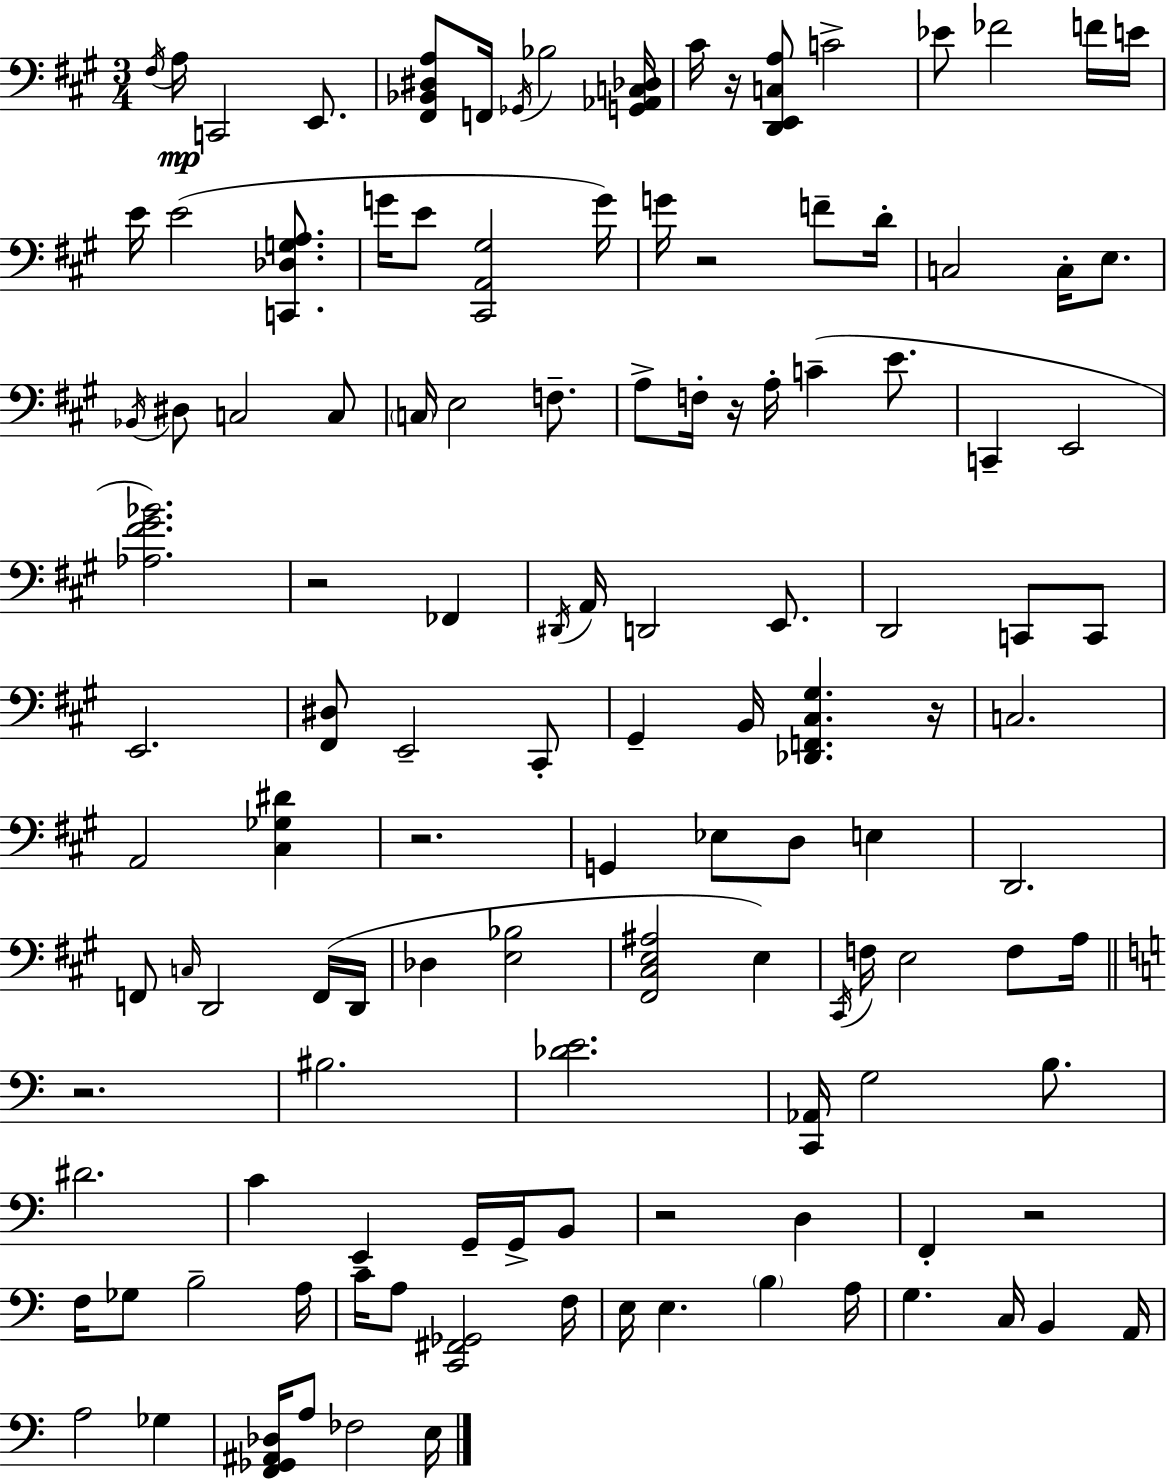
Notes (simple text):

{F#3/s} A3/s C2/h E2/e. [F#2,Bb2,D#3,A3]/e F2/s {Gb2/s} Bb3/h [G2,Ab2,C3,Db3]/s C#4/s R/s [D2,E2,C3,A3]/e C4/h Eb4/e Fb4/h F4/s E4/s E4/s E4/h [C2,Db3,G3,A3]/e. G4/s E4/e [C#2,A2,G#3]/h G4/s G4/s R/h F4/e D4/s C3/h C3/s E3/e. {Bb2/s} D#3/e C3/h C3/e C3/s E3/h F3/e. A3/e F3/s R/s A3/s C4/q E4/e. C2/q E2/h [Ab3,F#4,G#4,Bb4]/h. R/h Fb2/q {D#2/s} A2/s D2/h E2/e. D2/h C2/e C2/e E2/h. [F#2,D#3]/e E2/h C#2/e G#2/q B2/s [Db2,F2,C#3,G#3]/q. R/s C3/h. A2/h [C#3,Gb3,D#4]/q R/h. G2/q Eb3/e D3/e E3/q D2/h. F2/e {C3/s} D2/h F2/s D2/s Db3/q [E3,Bb3]/h [F#2,C#3,E3,A#3]/h E3/q {C#2/s} F3/s E3/h F3/e A3/s R/h. B#3/h. [Db4,E4]/h. [C2,Ab2]/s G3/h B3/e. D#4/h. C4/q E2/q G2/s G2/s B2/e R/h D3/q F2/q R/h F3/s Gb3/e B3/h A3/s C4/s A3/e [C2,F#2,Gb2]/h F3/s E3/s E3/q. B3/q A3/s G3/q. C3/s B2/q A2/s A3/h Gb3/q [F2,Gb2,A#2,Db3]/s A3/e Fb3/h E3/s